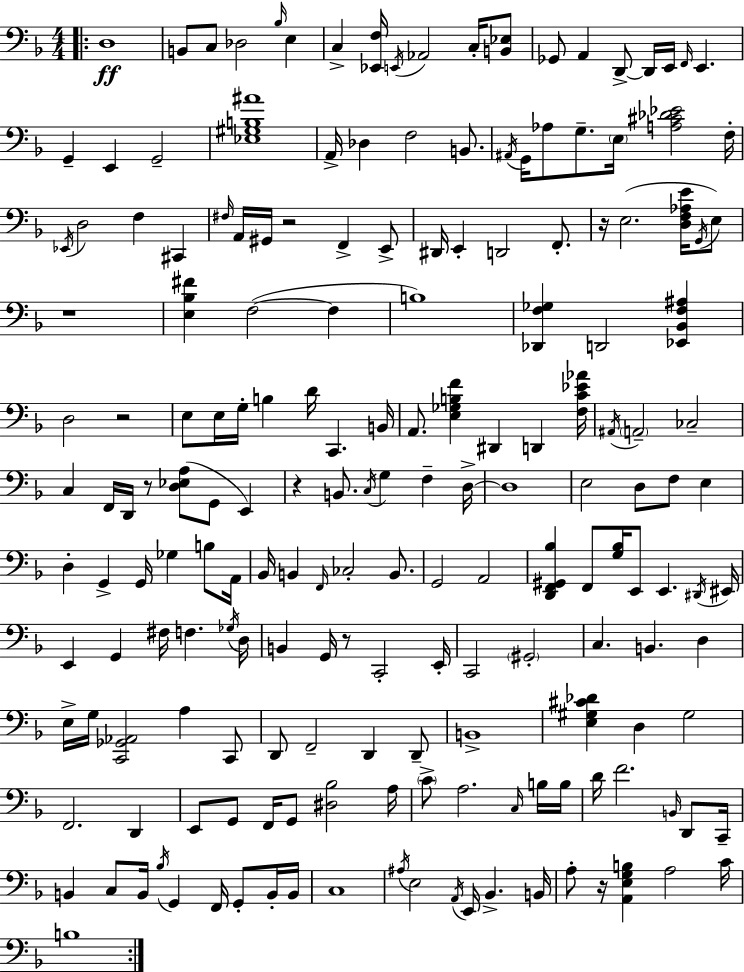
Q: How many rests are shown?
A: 8